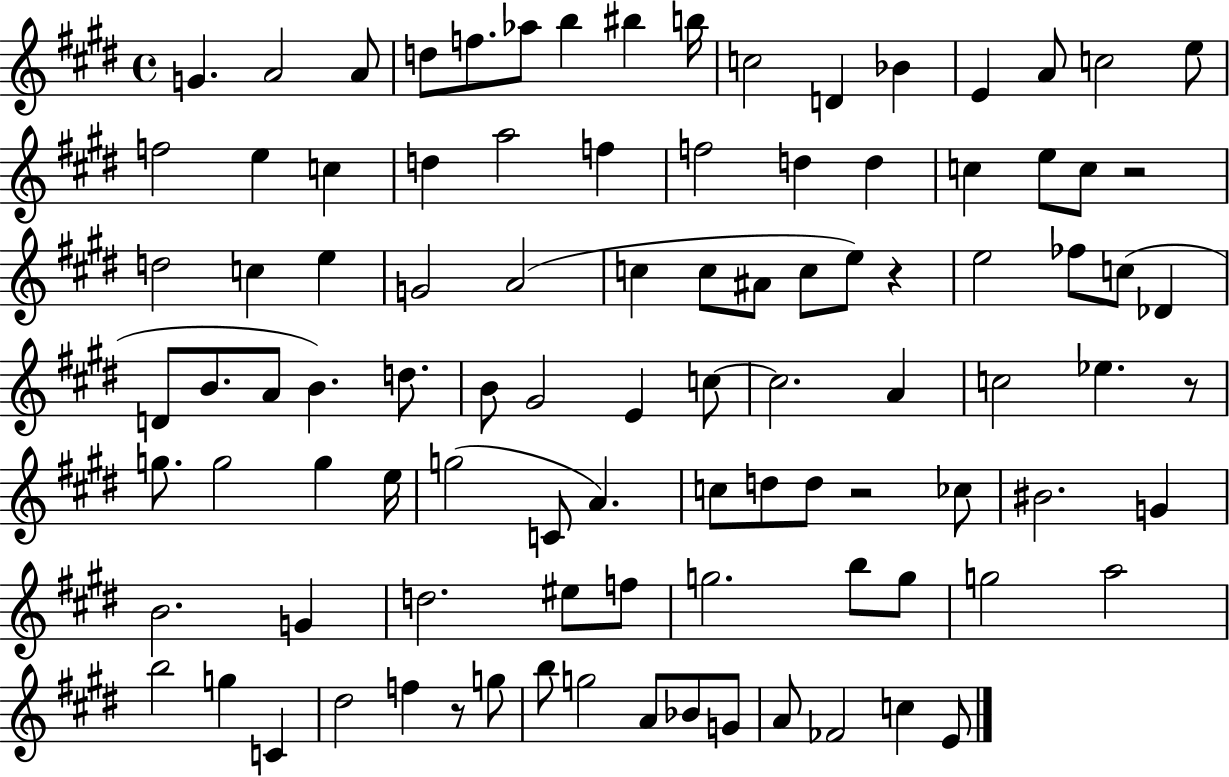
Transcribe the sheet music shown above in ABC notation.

X:1
T:
M:C
L:1/8
K:E
=G3 A4 A | =d =f3/2 _a b2 ^b2 =b/2 | =c4 =D2 _B2 | E2 A =c4 e |
=f4 e2 =c2 | =d2 a4 =f2 | =f4 =d2 =d2 | =c2 e =c z4 |
=d4 =c2 e2 | =G4 (A4 | =c2 =c ^A =c e) z2 | e4 _f (=c _D2 |
=D B3/2 A B3) =d3/2 | B G4 E2 =c- | =c6 A2 | =c4 _e3 z |
=g3/2 =g4 =g2 e/2 | (=g4 =C A3) | =c =d =d z4 _c | ^B6 =G2 |
B6 =G2 | =d6 ^e =f | =g6 b =g | =g4 a4 |
b4 =g2 =C2 | d4 =f2 z =g | b =g4 A _B =G | A _F4 =c2 E |]